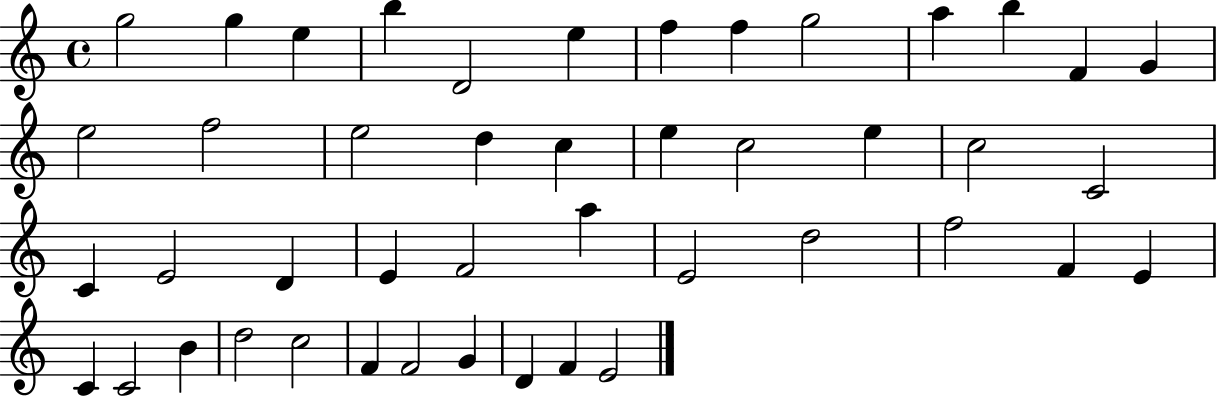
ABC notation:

X:1
T:
M:C
L:1/8
K:C
g4 g2 e2 | b2 D4 e2 | f2 f2 g4 | a2 b2 F2 G2 |
e4 f4 | e4 d2 c2 | e2 c4 e2 | c4 C4 |
C2 E4 D2 | E2 F4 a2 | E4 d4 | f4 F2 E2 |
C2 C4 B2 | d4 c4 | F2 F4 G2 | D2 F2 E4 |]